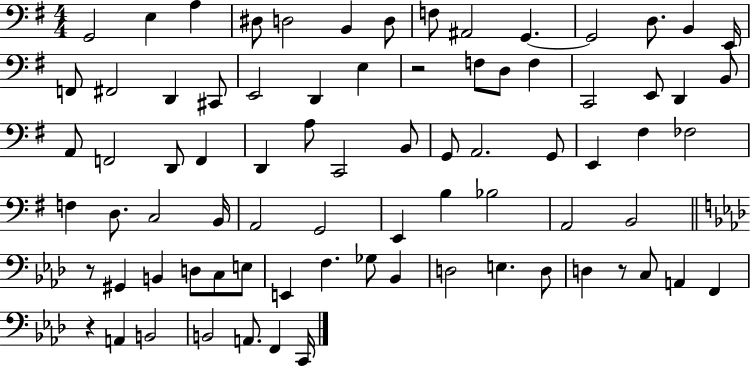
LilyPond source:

{
  \clef bass
  \numericTimeSignature
  \time 4/4
  \key g \major
  g,2 e4 a4 | dis8 d2 b,4 d8 | f8 ais,2 g,4.~ | g,2 d8. b,4 e,16 | \break f,8 fis,2 d,4 cis,8 | e,2 d,4 e4 | r2 f8 d8 f4 | c,2 e,8 d,4 b,8 | \break a,8 f,2 d,8 f,4 | d,4 a8 c,2 b,8 | g,8 a,2. g,8 | e,4 fis4 fes2 | \break f4 d8. c2 b,16 | a,2 g,2 | e,4 b4 bes2 | a,2 b,2 | \break \bar "||" \break \key aes \major r8 gis,4 b,4 d8 c8 e8 | e,4 f4. ges8 bes,4 | d2 e4. d8 | d4 r8 c8 a,4 f,4 | \break r4 a,4 b,2 | b,2 a,8. f,4 c,16 | \bar "|."
}